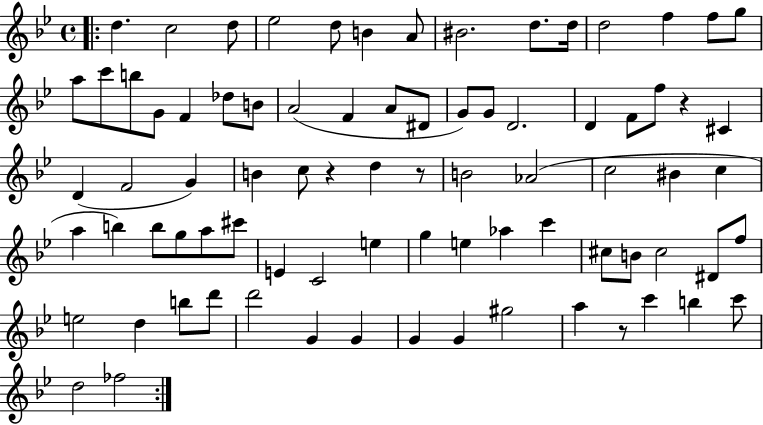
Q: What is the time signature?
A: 4/4